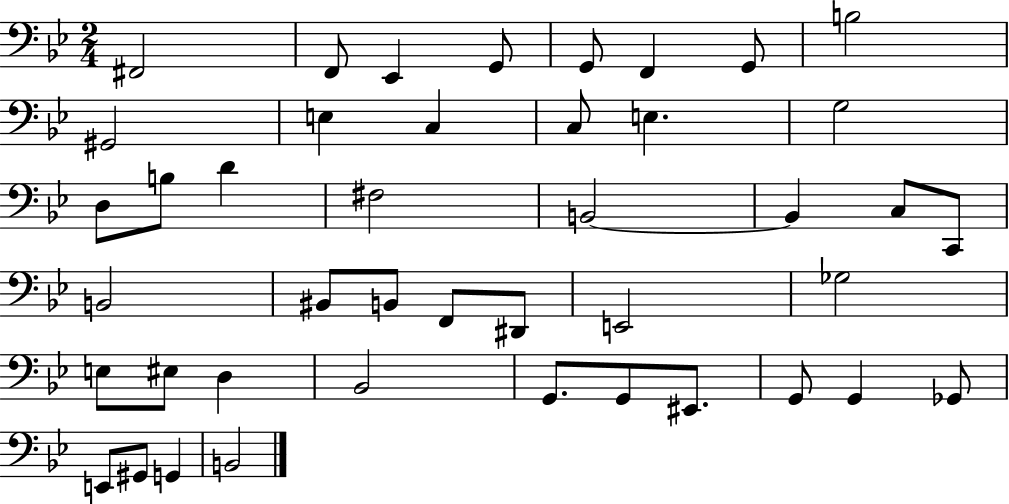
{
  \clef bass
  \numericTimeSignature
  \time 2/4
  \key bes \major
  fis,2 | f,8 ees,4 g,8 | g,8 f,4 g,8 | b2 | \break gis,2 | e4 c4 | c8 e4. | g2 | \break d8 b8 d'4 | fis2 | b,2~ | b,4 c8 c,8 | \break b,2 | bis,8 b,8 f,8 dis,8 | e,2 | ges2 | \break e8 eis8 d4 | bes,2 | g,8. g,8 eis,8. | g,8 g,4 ges,8 | \break e,8 gis,8 g,4 | b,2 | \bar "|."
}